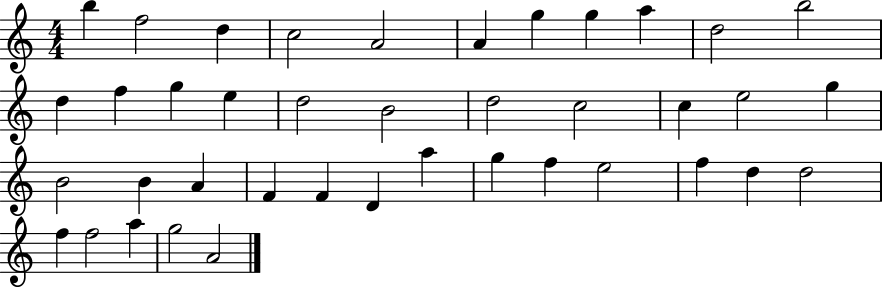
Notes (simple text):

B5/q F5/h D5/q C5/h A4/h A4/q G5/q G5/q A5/q D5/h B5/h D5/q F5/q G5/q E5/q D5/h B4/h D5/h C5/h C5/q E5/h G5/q B4/h B4/q A4/q F4/q F4/q D4/q A5/q G5/q F5/q E5/h F5/q D5/q D5/h F5/q F5/h A5/q G5/h A4/h